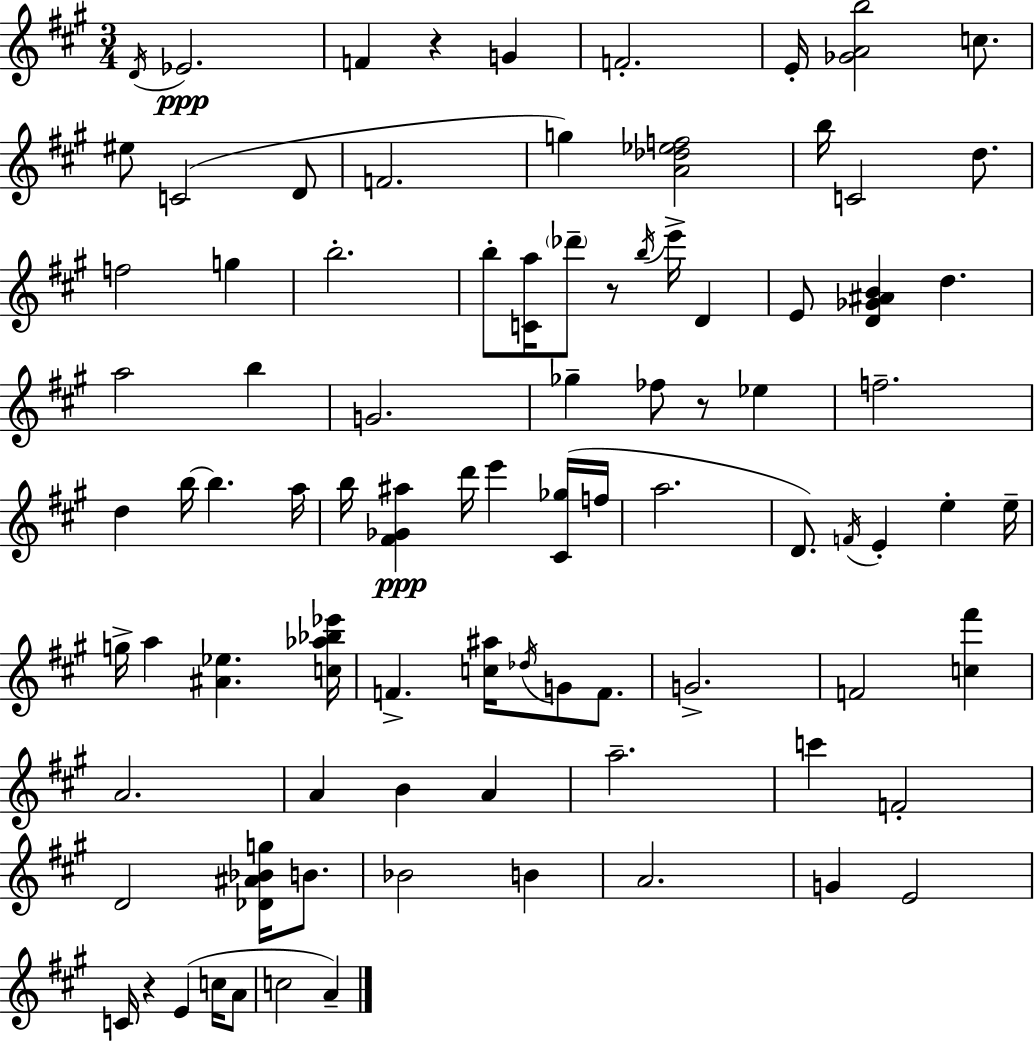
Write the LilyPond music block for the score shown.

{
  \clef treble
  \numericTimeSignature
  \time 3/4
  \key a \major
  \acciaccatura { d'16 }\ppp ees'2. | f'4 r4 g'4 | f'2.-. | e'16-. <ges' a' b''>2 c''8. | \break eis''8 c'2( d'8 | f'2. | g''4) <a' des'' ees'' f''>2 | b''16 c'2 d''8. | \break f''2 g''4 | b''2.-. | b''8-. <c' a''>16 \parenthesize des'''8-- r8 \acciaccatura { b''16 } e'''16-> d'4 | e'8 <d' ges' ais' b'>4 d''4. | \break a''2 b''4 | g'2. | ges''4-- fes''8 r8 ees''4 | f''2.-- | \break d''4 b''16~ b''4. a''16 | b''16 <fis' ges' ais''>4\ppp d'''16 e'''4 <cis' ges''>16( f''16 | a''2. | d'8.) \acciaccatura { f'16 } e'4-. e''4-. e''16-- | \break g''16-> a''4 <ais' ees''>4. <c'' aes'' bes'' ees'''>16 | f'4.-> <c'' ais''>16 \acciaccatura { des''16 } g'8 f'8. | g'2.-> | f'2 <c'' fis'''>4 | \break a'2. | a'4 b'4 a'4 | a''2.-- | c'''4 f'2-. | \break d'2 <des' ais' bes' g''>16 b'8. | bes'2 b'4 | a'2. | g'4 e'2 | \break c'16 r4 e'4( c''16 a'8 | c''2 a'4--) | \bar "|."
}